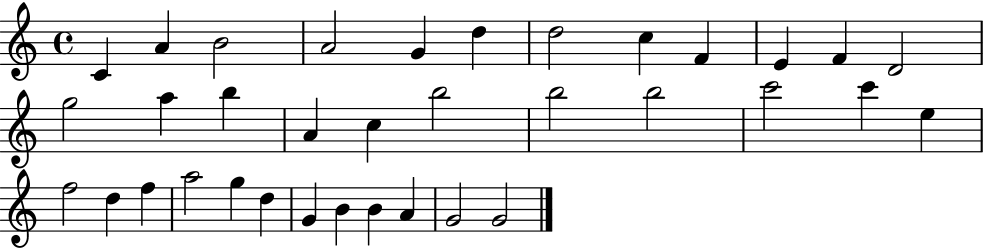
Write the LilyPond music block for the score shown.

{
  \clef treble
  \time 4/4
  \defaultTimeSignature
  \key c \major
  c'4 a'4 b'2 | a'2 g'4 d''4 | d''2 c''4 f'4 | e'4 f'4 d'2 | \break g''2 a''4 b''4 | a'4 c''4 b''2 | b''2 b''2 | c'''2 c'''4 e''4 | \break f''2 d''4 f''4 | a''2 g''4 d''4 | g'4 b'4 b'4 a'4 | g'2 g'2 | \break \bar "|."
}